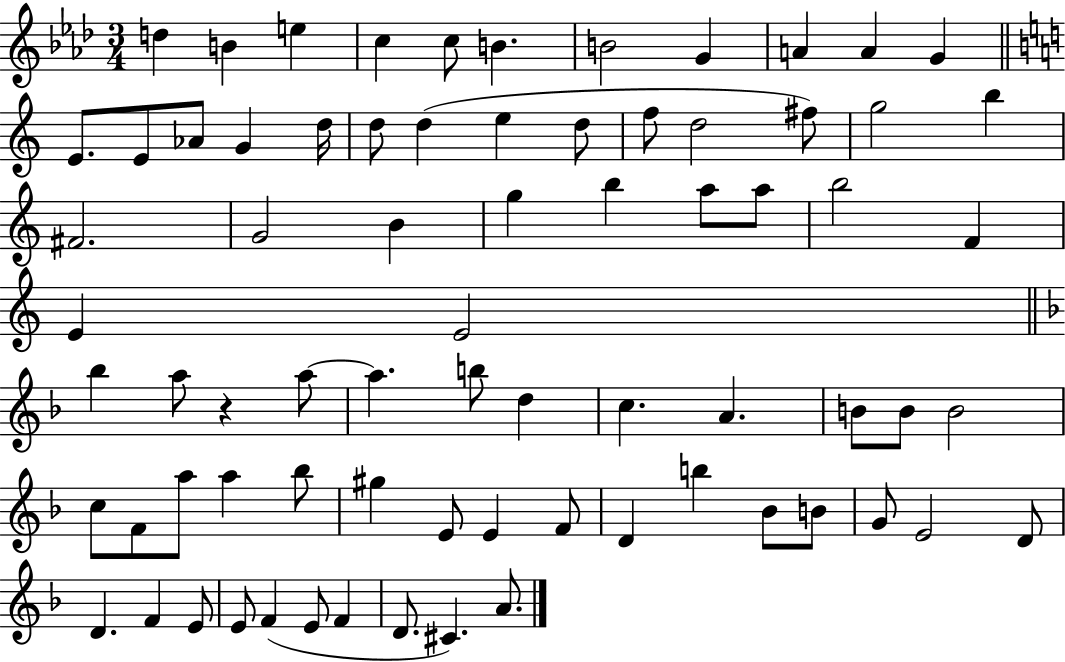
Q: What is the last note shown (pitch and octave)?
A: A4